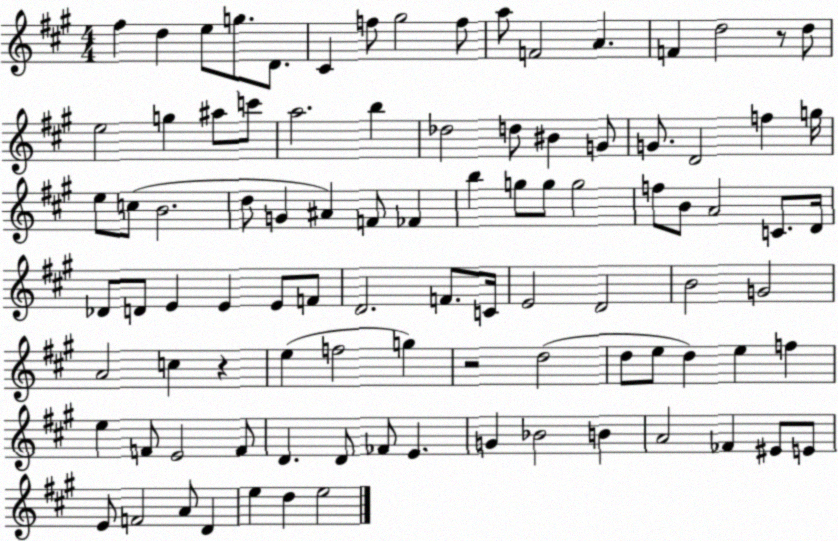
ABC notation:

X:1
T:
M:4/4
L:1/8
K:A
f2 d2 e =g3/2 D3/2 | C2 =f g4 =f | a =F4 A3 | =F2 d4 z d |
e4 =g2 ^a =c' | a6 b2 | _d4 =d ^B2 =G | =G3/2 D4 =f2 =g/2 |
e (=c B6 | d =G2 ^A2) =F _F2 | b2 =g =g =g4 | =f B A4 =C3/2 D/2 |
_D =D E2 E2 E =F | D6 =F3/2 =C/2 | E4 D4 | B4 =G4 |
A4 =c2 z2 | (e2 =f4 =g2) | z4 (d4 | d e d2) e2 =f2 |
e2 =F E4 =F | D3 D _F E3 | =G2 _B4 =B2 | A4 _F2 ^E =E |
E =F4 A D2 | e2 d2 e4 |]